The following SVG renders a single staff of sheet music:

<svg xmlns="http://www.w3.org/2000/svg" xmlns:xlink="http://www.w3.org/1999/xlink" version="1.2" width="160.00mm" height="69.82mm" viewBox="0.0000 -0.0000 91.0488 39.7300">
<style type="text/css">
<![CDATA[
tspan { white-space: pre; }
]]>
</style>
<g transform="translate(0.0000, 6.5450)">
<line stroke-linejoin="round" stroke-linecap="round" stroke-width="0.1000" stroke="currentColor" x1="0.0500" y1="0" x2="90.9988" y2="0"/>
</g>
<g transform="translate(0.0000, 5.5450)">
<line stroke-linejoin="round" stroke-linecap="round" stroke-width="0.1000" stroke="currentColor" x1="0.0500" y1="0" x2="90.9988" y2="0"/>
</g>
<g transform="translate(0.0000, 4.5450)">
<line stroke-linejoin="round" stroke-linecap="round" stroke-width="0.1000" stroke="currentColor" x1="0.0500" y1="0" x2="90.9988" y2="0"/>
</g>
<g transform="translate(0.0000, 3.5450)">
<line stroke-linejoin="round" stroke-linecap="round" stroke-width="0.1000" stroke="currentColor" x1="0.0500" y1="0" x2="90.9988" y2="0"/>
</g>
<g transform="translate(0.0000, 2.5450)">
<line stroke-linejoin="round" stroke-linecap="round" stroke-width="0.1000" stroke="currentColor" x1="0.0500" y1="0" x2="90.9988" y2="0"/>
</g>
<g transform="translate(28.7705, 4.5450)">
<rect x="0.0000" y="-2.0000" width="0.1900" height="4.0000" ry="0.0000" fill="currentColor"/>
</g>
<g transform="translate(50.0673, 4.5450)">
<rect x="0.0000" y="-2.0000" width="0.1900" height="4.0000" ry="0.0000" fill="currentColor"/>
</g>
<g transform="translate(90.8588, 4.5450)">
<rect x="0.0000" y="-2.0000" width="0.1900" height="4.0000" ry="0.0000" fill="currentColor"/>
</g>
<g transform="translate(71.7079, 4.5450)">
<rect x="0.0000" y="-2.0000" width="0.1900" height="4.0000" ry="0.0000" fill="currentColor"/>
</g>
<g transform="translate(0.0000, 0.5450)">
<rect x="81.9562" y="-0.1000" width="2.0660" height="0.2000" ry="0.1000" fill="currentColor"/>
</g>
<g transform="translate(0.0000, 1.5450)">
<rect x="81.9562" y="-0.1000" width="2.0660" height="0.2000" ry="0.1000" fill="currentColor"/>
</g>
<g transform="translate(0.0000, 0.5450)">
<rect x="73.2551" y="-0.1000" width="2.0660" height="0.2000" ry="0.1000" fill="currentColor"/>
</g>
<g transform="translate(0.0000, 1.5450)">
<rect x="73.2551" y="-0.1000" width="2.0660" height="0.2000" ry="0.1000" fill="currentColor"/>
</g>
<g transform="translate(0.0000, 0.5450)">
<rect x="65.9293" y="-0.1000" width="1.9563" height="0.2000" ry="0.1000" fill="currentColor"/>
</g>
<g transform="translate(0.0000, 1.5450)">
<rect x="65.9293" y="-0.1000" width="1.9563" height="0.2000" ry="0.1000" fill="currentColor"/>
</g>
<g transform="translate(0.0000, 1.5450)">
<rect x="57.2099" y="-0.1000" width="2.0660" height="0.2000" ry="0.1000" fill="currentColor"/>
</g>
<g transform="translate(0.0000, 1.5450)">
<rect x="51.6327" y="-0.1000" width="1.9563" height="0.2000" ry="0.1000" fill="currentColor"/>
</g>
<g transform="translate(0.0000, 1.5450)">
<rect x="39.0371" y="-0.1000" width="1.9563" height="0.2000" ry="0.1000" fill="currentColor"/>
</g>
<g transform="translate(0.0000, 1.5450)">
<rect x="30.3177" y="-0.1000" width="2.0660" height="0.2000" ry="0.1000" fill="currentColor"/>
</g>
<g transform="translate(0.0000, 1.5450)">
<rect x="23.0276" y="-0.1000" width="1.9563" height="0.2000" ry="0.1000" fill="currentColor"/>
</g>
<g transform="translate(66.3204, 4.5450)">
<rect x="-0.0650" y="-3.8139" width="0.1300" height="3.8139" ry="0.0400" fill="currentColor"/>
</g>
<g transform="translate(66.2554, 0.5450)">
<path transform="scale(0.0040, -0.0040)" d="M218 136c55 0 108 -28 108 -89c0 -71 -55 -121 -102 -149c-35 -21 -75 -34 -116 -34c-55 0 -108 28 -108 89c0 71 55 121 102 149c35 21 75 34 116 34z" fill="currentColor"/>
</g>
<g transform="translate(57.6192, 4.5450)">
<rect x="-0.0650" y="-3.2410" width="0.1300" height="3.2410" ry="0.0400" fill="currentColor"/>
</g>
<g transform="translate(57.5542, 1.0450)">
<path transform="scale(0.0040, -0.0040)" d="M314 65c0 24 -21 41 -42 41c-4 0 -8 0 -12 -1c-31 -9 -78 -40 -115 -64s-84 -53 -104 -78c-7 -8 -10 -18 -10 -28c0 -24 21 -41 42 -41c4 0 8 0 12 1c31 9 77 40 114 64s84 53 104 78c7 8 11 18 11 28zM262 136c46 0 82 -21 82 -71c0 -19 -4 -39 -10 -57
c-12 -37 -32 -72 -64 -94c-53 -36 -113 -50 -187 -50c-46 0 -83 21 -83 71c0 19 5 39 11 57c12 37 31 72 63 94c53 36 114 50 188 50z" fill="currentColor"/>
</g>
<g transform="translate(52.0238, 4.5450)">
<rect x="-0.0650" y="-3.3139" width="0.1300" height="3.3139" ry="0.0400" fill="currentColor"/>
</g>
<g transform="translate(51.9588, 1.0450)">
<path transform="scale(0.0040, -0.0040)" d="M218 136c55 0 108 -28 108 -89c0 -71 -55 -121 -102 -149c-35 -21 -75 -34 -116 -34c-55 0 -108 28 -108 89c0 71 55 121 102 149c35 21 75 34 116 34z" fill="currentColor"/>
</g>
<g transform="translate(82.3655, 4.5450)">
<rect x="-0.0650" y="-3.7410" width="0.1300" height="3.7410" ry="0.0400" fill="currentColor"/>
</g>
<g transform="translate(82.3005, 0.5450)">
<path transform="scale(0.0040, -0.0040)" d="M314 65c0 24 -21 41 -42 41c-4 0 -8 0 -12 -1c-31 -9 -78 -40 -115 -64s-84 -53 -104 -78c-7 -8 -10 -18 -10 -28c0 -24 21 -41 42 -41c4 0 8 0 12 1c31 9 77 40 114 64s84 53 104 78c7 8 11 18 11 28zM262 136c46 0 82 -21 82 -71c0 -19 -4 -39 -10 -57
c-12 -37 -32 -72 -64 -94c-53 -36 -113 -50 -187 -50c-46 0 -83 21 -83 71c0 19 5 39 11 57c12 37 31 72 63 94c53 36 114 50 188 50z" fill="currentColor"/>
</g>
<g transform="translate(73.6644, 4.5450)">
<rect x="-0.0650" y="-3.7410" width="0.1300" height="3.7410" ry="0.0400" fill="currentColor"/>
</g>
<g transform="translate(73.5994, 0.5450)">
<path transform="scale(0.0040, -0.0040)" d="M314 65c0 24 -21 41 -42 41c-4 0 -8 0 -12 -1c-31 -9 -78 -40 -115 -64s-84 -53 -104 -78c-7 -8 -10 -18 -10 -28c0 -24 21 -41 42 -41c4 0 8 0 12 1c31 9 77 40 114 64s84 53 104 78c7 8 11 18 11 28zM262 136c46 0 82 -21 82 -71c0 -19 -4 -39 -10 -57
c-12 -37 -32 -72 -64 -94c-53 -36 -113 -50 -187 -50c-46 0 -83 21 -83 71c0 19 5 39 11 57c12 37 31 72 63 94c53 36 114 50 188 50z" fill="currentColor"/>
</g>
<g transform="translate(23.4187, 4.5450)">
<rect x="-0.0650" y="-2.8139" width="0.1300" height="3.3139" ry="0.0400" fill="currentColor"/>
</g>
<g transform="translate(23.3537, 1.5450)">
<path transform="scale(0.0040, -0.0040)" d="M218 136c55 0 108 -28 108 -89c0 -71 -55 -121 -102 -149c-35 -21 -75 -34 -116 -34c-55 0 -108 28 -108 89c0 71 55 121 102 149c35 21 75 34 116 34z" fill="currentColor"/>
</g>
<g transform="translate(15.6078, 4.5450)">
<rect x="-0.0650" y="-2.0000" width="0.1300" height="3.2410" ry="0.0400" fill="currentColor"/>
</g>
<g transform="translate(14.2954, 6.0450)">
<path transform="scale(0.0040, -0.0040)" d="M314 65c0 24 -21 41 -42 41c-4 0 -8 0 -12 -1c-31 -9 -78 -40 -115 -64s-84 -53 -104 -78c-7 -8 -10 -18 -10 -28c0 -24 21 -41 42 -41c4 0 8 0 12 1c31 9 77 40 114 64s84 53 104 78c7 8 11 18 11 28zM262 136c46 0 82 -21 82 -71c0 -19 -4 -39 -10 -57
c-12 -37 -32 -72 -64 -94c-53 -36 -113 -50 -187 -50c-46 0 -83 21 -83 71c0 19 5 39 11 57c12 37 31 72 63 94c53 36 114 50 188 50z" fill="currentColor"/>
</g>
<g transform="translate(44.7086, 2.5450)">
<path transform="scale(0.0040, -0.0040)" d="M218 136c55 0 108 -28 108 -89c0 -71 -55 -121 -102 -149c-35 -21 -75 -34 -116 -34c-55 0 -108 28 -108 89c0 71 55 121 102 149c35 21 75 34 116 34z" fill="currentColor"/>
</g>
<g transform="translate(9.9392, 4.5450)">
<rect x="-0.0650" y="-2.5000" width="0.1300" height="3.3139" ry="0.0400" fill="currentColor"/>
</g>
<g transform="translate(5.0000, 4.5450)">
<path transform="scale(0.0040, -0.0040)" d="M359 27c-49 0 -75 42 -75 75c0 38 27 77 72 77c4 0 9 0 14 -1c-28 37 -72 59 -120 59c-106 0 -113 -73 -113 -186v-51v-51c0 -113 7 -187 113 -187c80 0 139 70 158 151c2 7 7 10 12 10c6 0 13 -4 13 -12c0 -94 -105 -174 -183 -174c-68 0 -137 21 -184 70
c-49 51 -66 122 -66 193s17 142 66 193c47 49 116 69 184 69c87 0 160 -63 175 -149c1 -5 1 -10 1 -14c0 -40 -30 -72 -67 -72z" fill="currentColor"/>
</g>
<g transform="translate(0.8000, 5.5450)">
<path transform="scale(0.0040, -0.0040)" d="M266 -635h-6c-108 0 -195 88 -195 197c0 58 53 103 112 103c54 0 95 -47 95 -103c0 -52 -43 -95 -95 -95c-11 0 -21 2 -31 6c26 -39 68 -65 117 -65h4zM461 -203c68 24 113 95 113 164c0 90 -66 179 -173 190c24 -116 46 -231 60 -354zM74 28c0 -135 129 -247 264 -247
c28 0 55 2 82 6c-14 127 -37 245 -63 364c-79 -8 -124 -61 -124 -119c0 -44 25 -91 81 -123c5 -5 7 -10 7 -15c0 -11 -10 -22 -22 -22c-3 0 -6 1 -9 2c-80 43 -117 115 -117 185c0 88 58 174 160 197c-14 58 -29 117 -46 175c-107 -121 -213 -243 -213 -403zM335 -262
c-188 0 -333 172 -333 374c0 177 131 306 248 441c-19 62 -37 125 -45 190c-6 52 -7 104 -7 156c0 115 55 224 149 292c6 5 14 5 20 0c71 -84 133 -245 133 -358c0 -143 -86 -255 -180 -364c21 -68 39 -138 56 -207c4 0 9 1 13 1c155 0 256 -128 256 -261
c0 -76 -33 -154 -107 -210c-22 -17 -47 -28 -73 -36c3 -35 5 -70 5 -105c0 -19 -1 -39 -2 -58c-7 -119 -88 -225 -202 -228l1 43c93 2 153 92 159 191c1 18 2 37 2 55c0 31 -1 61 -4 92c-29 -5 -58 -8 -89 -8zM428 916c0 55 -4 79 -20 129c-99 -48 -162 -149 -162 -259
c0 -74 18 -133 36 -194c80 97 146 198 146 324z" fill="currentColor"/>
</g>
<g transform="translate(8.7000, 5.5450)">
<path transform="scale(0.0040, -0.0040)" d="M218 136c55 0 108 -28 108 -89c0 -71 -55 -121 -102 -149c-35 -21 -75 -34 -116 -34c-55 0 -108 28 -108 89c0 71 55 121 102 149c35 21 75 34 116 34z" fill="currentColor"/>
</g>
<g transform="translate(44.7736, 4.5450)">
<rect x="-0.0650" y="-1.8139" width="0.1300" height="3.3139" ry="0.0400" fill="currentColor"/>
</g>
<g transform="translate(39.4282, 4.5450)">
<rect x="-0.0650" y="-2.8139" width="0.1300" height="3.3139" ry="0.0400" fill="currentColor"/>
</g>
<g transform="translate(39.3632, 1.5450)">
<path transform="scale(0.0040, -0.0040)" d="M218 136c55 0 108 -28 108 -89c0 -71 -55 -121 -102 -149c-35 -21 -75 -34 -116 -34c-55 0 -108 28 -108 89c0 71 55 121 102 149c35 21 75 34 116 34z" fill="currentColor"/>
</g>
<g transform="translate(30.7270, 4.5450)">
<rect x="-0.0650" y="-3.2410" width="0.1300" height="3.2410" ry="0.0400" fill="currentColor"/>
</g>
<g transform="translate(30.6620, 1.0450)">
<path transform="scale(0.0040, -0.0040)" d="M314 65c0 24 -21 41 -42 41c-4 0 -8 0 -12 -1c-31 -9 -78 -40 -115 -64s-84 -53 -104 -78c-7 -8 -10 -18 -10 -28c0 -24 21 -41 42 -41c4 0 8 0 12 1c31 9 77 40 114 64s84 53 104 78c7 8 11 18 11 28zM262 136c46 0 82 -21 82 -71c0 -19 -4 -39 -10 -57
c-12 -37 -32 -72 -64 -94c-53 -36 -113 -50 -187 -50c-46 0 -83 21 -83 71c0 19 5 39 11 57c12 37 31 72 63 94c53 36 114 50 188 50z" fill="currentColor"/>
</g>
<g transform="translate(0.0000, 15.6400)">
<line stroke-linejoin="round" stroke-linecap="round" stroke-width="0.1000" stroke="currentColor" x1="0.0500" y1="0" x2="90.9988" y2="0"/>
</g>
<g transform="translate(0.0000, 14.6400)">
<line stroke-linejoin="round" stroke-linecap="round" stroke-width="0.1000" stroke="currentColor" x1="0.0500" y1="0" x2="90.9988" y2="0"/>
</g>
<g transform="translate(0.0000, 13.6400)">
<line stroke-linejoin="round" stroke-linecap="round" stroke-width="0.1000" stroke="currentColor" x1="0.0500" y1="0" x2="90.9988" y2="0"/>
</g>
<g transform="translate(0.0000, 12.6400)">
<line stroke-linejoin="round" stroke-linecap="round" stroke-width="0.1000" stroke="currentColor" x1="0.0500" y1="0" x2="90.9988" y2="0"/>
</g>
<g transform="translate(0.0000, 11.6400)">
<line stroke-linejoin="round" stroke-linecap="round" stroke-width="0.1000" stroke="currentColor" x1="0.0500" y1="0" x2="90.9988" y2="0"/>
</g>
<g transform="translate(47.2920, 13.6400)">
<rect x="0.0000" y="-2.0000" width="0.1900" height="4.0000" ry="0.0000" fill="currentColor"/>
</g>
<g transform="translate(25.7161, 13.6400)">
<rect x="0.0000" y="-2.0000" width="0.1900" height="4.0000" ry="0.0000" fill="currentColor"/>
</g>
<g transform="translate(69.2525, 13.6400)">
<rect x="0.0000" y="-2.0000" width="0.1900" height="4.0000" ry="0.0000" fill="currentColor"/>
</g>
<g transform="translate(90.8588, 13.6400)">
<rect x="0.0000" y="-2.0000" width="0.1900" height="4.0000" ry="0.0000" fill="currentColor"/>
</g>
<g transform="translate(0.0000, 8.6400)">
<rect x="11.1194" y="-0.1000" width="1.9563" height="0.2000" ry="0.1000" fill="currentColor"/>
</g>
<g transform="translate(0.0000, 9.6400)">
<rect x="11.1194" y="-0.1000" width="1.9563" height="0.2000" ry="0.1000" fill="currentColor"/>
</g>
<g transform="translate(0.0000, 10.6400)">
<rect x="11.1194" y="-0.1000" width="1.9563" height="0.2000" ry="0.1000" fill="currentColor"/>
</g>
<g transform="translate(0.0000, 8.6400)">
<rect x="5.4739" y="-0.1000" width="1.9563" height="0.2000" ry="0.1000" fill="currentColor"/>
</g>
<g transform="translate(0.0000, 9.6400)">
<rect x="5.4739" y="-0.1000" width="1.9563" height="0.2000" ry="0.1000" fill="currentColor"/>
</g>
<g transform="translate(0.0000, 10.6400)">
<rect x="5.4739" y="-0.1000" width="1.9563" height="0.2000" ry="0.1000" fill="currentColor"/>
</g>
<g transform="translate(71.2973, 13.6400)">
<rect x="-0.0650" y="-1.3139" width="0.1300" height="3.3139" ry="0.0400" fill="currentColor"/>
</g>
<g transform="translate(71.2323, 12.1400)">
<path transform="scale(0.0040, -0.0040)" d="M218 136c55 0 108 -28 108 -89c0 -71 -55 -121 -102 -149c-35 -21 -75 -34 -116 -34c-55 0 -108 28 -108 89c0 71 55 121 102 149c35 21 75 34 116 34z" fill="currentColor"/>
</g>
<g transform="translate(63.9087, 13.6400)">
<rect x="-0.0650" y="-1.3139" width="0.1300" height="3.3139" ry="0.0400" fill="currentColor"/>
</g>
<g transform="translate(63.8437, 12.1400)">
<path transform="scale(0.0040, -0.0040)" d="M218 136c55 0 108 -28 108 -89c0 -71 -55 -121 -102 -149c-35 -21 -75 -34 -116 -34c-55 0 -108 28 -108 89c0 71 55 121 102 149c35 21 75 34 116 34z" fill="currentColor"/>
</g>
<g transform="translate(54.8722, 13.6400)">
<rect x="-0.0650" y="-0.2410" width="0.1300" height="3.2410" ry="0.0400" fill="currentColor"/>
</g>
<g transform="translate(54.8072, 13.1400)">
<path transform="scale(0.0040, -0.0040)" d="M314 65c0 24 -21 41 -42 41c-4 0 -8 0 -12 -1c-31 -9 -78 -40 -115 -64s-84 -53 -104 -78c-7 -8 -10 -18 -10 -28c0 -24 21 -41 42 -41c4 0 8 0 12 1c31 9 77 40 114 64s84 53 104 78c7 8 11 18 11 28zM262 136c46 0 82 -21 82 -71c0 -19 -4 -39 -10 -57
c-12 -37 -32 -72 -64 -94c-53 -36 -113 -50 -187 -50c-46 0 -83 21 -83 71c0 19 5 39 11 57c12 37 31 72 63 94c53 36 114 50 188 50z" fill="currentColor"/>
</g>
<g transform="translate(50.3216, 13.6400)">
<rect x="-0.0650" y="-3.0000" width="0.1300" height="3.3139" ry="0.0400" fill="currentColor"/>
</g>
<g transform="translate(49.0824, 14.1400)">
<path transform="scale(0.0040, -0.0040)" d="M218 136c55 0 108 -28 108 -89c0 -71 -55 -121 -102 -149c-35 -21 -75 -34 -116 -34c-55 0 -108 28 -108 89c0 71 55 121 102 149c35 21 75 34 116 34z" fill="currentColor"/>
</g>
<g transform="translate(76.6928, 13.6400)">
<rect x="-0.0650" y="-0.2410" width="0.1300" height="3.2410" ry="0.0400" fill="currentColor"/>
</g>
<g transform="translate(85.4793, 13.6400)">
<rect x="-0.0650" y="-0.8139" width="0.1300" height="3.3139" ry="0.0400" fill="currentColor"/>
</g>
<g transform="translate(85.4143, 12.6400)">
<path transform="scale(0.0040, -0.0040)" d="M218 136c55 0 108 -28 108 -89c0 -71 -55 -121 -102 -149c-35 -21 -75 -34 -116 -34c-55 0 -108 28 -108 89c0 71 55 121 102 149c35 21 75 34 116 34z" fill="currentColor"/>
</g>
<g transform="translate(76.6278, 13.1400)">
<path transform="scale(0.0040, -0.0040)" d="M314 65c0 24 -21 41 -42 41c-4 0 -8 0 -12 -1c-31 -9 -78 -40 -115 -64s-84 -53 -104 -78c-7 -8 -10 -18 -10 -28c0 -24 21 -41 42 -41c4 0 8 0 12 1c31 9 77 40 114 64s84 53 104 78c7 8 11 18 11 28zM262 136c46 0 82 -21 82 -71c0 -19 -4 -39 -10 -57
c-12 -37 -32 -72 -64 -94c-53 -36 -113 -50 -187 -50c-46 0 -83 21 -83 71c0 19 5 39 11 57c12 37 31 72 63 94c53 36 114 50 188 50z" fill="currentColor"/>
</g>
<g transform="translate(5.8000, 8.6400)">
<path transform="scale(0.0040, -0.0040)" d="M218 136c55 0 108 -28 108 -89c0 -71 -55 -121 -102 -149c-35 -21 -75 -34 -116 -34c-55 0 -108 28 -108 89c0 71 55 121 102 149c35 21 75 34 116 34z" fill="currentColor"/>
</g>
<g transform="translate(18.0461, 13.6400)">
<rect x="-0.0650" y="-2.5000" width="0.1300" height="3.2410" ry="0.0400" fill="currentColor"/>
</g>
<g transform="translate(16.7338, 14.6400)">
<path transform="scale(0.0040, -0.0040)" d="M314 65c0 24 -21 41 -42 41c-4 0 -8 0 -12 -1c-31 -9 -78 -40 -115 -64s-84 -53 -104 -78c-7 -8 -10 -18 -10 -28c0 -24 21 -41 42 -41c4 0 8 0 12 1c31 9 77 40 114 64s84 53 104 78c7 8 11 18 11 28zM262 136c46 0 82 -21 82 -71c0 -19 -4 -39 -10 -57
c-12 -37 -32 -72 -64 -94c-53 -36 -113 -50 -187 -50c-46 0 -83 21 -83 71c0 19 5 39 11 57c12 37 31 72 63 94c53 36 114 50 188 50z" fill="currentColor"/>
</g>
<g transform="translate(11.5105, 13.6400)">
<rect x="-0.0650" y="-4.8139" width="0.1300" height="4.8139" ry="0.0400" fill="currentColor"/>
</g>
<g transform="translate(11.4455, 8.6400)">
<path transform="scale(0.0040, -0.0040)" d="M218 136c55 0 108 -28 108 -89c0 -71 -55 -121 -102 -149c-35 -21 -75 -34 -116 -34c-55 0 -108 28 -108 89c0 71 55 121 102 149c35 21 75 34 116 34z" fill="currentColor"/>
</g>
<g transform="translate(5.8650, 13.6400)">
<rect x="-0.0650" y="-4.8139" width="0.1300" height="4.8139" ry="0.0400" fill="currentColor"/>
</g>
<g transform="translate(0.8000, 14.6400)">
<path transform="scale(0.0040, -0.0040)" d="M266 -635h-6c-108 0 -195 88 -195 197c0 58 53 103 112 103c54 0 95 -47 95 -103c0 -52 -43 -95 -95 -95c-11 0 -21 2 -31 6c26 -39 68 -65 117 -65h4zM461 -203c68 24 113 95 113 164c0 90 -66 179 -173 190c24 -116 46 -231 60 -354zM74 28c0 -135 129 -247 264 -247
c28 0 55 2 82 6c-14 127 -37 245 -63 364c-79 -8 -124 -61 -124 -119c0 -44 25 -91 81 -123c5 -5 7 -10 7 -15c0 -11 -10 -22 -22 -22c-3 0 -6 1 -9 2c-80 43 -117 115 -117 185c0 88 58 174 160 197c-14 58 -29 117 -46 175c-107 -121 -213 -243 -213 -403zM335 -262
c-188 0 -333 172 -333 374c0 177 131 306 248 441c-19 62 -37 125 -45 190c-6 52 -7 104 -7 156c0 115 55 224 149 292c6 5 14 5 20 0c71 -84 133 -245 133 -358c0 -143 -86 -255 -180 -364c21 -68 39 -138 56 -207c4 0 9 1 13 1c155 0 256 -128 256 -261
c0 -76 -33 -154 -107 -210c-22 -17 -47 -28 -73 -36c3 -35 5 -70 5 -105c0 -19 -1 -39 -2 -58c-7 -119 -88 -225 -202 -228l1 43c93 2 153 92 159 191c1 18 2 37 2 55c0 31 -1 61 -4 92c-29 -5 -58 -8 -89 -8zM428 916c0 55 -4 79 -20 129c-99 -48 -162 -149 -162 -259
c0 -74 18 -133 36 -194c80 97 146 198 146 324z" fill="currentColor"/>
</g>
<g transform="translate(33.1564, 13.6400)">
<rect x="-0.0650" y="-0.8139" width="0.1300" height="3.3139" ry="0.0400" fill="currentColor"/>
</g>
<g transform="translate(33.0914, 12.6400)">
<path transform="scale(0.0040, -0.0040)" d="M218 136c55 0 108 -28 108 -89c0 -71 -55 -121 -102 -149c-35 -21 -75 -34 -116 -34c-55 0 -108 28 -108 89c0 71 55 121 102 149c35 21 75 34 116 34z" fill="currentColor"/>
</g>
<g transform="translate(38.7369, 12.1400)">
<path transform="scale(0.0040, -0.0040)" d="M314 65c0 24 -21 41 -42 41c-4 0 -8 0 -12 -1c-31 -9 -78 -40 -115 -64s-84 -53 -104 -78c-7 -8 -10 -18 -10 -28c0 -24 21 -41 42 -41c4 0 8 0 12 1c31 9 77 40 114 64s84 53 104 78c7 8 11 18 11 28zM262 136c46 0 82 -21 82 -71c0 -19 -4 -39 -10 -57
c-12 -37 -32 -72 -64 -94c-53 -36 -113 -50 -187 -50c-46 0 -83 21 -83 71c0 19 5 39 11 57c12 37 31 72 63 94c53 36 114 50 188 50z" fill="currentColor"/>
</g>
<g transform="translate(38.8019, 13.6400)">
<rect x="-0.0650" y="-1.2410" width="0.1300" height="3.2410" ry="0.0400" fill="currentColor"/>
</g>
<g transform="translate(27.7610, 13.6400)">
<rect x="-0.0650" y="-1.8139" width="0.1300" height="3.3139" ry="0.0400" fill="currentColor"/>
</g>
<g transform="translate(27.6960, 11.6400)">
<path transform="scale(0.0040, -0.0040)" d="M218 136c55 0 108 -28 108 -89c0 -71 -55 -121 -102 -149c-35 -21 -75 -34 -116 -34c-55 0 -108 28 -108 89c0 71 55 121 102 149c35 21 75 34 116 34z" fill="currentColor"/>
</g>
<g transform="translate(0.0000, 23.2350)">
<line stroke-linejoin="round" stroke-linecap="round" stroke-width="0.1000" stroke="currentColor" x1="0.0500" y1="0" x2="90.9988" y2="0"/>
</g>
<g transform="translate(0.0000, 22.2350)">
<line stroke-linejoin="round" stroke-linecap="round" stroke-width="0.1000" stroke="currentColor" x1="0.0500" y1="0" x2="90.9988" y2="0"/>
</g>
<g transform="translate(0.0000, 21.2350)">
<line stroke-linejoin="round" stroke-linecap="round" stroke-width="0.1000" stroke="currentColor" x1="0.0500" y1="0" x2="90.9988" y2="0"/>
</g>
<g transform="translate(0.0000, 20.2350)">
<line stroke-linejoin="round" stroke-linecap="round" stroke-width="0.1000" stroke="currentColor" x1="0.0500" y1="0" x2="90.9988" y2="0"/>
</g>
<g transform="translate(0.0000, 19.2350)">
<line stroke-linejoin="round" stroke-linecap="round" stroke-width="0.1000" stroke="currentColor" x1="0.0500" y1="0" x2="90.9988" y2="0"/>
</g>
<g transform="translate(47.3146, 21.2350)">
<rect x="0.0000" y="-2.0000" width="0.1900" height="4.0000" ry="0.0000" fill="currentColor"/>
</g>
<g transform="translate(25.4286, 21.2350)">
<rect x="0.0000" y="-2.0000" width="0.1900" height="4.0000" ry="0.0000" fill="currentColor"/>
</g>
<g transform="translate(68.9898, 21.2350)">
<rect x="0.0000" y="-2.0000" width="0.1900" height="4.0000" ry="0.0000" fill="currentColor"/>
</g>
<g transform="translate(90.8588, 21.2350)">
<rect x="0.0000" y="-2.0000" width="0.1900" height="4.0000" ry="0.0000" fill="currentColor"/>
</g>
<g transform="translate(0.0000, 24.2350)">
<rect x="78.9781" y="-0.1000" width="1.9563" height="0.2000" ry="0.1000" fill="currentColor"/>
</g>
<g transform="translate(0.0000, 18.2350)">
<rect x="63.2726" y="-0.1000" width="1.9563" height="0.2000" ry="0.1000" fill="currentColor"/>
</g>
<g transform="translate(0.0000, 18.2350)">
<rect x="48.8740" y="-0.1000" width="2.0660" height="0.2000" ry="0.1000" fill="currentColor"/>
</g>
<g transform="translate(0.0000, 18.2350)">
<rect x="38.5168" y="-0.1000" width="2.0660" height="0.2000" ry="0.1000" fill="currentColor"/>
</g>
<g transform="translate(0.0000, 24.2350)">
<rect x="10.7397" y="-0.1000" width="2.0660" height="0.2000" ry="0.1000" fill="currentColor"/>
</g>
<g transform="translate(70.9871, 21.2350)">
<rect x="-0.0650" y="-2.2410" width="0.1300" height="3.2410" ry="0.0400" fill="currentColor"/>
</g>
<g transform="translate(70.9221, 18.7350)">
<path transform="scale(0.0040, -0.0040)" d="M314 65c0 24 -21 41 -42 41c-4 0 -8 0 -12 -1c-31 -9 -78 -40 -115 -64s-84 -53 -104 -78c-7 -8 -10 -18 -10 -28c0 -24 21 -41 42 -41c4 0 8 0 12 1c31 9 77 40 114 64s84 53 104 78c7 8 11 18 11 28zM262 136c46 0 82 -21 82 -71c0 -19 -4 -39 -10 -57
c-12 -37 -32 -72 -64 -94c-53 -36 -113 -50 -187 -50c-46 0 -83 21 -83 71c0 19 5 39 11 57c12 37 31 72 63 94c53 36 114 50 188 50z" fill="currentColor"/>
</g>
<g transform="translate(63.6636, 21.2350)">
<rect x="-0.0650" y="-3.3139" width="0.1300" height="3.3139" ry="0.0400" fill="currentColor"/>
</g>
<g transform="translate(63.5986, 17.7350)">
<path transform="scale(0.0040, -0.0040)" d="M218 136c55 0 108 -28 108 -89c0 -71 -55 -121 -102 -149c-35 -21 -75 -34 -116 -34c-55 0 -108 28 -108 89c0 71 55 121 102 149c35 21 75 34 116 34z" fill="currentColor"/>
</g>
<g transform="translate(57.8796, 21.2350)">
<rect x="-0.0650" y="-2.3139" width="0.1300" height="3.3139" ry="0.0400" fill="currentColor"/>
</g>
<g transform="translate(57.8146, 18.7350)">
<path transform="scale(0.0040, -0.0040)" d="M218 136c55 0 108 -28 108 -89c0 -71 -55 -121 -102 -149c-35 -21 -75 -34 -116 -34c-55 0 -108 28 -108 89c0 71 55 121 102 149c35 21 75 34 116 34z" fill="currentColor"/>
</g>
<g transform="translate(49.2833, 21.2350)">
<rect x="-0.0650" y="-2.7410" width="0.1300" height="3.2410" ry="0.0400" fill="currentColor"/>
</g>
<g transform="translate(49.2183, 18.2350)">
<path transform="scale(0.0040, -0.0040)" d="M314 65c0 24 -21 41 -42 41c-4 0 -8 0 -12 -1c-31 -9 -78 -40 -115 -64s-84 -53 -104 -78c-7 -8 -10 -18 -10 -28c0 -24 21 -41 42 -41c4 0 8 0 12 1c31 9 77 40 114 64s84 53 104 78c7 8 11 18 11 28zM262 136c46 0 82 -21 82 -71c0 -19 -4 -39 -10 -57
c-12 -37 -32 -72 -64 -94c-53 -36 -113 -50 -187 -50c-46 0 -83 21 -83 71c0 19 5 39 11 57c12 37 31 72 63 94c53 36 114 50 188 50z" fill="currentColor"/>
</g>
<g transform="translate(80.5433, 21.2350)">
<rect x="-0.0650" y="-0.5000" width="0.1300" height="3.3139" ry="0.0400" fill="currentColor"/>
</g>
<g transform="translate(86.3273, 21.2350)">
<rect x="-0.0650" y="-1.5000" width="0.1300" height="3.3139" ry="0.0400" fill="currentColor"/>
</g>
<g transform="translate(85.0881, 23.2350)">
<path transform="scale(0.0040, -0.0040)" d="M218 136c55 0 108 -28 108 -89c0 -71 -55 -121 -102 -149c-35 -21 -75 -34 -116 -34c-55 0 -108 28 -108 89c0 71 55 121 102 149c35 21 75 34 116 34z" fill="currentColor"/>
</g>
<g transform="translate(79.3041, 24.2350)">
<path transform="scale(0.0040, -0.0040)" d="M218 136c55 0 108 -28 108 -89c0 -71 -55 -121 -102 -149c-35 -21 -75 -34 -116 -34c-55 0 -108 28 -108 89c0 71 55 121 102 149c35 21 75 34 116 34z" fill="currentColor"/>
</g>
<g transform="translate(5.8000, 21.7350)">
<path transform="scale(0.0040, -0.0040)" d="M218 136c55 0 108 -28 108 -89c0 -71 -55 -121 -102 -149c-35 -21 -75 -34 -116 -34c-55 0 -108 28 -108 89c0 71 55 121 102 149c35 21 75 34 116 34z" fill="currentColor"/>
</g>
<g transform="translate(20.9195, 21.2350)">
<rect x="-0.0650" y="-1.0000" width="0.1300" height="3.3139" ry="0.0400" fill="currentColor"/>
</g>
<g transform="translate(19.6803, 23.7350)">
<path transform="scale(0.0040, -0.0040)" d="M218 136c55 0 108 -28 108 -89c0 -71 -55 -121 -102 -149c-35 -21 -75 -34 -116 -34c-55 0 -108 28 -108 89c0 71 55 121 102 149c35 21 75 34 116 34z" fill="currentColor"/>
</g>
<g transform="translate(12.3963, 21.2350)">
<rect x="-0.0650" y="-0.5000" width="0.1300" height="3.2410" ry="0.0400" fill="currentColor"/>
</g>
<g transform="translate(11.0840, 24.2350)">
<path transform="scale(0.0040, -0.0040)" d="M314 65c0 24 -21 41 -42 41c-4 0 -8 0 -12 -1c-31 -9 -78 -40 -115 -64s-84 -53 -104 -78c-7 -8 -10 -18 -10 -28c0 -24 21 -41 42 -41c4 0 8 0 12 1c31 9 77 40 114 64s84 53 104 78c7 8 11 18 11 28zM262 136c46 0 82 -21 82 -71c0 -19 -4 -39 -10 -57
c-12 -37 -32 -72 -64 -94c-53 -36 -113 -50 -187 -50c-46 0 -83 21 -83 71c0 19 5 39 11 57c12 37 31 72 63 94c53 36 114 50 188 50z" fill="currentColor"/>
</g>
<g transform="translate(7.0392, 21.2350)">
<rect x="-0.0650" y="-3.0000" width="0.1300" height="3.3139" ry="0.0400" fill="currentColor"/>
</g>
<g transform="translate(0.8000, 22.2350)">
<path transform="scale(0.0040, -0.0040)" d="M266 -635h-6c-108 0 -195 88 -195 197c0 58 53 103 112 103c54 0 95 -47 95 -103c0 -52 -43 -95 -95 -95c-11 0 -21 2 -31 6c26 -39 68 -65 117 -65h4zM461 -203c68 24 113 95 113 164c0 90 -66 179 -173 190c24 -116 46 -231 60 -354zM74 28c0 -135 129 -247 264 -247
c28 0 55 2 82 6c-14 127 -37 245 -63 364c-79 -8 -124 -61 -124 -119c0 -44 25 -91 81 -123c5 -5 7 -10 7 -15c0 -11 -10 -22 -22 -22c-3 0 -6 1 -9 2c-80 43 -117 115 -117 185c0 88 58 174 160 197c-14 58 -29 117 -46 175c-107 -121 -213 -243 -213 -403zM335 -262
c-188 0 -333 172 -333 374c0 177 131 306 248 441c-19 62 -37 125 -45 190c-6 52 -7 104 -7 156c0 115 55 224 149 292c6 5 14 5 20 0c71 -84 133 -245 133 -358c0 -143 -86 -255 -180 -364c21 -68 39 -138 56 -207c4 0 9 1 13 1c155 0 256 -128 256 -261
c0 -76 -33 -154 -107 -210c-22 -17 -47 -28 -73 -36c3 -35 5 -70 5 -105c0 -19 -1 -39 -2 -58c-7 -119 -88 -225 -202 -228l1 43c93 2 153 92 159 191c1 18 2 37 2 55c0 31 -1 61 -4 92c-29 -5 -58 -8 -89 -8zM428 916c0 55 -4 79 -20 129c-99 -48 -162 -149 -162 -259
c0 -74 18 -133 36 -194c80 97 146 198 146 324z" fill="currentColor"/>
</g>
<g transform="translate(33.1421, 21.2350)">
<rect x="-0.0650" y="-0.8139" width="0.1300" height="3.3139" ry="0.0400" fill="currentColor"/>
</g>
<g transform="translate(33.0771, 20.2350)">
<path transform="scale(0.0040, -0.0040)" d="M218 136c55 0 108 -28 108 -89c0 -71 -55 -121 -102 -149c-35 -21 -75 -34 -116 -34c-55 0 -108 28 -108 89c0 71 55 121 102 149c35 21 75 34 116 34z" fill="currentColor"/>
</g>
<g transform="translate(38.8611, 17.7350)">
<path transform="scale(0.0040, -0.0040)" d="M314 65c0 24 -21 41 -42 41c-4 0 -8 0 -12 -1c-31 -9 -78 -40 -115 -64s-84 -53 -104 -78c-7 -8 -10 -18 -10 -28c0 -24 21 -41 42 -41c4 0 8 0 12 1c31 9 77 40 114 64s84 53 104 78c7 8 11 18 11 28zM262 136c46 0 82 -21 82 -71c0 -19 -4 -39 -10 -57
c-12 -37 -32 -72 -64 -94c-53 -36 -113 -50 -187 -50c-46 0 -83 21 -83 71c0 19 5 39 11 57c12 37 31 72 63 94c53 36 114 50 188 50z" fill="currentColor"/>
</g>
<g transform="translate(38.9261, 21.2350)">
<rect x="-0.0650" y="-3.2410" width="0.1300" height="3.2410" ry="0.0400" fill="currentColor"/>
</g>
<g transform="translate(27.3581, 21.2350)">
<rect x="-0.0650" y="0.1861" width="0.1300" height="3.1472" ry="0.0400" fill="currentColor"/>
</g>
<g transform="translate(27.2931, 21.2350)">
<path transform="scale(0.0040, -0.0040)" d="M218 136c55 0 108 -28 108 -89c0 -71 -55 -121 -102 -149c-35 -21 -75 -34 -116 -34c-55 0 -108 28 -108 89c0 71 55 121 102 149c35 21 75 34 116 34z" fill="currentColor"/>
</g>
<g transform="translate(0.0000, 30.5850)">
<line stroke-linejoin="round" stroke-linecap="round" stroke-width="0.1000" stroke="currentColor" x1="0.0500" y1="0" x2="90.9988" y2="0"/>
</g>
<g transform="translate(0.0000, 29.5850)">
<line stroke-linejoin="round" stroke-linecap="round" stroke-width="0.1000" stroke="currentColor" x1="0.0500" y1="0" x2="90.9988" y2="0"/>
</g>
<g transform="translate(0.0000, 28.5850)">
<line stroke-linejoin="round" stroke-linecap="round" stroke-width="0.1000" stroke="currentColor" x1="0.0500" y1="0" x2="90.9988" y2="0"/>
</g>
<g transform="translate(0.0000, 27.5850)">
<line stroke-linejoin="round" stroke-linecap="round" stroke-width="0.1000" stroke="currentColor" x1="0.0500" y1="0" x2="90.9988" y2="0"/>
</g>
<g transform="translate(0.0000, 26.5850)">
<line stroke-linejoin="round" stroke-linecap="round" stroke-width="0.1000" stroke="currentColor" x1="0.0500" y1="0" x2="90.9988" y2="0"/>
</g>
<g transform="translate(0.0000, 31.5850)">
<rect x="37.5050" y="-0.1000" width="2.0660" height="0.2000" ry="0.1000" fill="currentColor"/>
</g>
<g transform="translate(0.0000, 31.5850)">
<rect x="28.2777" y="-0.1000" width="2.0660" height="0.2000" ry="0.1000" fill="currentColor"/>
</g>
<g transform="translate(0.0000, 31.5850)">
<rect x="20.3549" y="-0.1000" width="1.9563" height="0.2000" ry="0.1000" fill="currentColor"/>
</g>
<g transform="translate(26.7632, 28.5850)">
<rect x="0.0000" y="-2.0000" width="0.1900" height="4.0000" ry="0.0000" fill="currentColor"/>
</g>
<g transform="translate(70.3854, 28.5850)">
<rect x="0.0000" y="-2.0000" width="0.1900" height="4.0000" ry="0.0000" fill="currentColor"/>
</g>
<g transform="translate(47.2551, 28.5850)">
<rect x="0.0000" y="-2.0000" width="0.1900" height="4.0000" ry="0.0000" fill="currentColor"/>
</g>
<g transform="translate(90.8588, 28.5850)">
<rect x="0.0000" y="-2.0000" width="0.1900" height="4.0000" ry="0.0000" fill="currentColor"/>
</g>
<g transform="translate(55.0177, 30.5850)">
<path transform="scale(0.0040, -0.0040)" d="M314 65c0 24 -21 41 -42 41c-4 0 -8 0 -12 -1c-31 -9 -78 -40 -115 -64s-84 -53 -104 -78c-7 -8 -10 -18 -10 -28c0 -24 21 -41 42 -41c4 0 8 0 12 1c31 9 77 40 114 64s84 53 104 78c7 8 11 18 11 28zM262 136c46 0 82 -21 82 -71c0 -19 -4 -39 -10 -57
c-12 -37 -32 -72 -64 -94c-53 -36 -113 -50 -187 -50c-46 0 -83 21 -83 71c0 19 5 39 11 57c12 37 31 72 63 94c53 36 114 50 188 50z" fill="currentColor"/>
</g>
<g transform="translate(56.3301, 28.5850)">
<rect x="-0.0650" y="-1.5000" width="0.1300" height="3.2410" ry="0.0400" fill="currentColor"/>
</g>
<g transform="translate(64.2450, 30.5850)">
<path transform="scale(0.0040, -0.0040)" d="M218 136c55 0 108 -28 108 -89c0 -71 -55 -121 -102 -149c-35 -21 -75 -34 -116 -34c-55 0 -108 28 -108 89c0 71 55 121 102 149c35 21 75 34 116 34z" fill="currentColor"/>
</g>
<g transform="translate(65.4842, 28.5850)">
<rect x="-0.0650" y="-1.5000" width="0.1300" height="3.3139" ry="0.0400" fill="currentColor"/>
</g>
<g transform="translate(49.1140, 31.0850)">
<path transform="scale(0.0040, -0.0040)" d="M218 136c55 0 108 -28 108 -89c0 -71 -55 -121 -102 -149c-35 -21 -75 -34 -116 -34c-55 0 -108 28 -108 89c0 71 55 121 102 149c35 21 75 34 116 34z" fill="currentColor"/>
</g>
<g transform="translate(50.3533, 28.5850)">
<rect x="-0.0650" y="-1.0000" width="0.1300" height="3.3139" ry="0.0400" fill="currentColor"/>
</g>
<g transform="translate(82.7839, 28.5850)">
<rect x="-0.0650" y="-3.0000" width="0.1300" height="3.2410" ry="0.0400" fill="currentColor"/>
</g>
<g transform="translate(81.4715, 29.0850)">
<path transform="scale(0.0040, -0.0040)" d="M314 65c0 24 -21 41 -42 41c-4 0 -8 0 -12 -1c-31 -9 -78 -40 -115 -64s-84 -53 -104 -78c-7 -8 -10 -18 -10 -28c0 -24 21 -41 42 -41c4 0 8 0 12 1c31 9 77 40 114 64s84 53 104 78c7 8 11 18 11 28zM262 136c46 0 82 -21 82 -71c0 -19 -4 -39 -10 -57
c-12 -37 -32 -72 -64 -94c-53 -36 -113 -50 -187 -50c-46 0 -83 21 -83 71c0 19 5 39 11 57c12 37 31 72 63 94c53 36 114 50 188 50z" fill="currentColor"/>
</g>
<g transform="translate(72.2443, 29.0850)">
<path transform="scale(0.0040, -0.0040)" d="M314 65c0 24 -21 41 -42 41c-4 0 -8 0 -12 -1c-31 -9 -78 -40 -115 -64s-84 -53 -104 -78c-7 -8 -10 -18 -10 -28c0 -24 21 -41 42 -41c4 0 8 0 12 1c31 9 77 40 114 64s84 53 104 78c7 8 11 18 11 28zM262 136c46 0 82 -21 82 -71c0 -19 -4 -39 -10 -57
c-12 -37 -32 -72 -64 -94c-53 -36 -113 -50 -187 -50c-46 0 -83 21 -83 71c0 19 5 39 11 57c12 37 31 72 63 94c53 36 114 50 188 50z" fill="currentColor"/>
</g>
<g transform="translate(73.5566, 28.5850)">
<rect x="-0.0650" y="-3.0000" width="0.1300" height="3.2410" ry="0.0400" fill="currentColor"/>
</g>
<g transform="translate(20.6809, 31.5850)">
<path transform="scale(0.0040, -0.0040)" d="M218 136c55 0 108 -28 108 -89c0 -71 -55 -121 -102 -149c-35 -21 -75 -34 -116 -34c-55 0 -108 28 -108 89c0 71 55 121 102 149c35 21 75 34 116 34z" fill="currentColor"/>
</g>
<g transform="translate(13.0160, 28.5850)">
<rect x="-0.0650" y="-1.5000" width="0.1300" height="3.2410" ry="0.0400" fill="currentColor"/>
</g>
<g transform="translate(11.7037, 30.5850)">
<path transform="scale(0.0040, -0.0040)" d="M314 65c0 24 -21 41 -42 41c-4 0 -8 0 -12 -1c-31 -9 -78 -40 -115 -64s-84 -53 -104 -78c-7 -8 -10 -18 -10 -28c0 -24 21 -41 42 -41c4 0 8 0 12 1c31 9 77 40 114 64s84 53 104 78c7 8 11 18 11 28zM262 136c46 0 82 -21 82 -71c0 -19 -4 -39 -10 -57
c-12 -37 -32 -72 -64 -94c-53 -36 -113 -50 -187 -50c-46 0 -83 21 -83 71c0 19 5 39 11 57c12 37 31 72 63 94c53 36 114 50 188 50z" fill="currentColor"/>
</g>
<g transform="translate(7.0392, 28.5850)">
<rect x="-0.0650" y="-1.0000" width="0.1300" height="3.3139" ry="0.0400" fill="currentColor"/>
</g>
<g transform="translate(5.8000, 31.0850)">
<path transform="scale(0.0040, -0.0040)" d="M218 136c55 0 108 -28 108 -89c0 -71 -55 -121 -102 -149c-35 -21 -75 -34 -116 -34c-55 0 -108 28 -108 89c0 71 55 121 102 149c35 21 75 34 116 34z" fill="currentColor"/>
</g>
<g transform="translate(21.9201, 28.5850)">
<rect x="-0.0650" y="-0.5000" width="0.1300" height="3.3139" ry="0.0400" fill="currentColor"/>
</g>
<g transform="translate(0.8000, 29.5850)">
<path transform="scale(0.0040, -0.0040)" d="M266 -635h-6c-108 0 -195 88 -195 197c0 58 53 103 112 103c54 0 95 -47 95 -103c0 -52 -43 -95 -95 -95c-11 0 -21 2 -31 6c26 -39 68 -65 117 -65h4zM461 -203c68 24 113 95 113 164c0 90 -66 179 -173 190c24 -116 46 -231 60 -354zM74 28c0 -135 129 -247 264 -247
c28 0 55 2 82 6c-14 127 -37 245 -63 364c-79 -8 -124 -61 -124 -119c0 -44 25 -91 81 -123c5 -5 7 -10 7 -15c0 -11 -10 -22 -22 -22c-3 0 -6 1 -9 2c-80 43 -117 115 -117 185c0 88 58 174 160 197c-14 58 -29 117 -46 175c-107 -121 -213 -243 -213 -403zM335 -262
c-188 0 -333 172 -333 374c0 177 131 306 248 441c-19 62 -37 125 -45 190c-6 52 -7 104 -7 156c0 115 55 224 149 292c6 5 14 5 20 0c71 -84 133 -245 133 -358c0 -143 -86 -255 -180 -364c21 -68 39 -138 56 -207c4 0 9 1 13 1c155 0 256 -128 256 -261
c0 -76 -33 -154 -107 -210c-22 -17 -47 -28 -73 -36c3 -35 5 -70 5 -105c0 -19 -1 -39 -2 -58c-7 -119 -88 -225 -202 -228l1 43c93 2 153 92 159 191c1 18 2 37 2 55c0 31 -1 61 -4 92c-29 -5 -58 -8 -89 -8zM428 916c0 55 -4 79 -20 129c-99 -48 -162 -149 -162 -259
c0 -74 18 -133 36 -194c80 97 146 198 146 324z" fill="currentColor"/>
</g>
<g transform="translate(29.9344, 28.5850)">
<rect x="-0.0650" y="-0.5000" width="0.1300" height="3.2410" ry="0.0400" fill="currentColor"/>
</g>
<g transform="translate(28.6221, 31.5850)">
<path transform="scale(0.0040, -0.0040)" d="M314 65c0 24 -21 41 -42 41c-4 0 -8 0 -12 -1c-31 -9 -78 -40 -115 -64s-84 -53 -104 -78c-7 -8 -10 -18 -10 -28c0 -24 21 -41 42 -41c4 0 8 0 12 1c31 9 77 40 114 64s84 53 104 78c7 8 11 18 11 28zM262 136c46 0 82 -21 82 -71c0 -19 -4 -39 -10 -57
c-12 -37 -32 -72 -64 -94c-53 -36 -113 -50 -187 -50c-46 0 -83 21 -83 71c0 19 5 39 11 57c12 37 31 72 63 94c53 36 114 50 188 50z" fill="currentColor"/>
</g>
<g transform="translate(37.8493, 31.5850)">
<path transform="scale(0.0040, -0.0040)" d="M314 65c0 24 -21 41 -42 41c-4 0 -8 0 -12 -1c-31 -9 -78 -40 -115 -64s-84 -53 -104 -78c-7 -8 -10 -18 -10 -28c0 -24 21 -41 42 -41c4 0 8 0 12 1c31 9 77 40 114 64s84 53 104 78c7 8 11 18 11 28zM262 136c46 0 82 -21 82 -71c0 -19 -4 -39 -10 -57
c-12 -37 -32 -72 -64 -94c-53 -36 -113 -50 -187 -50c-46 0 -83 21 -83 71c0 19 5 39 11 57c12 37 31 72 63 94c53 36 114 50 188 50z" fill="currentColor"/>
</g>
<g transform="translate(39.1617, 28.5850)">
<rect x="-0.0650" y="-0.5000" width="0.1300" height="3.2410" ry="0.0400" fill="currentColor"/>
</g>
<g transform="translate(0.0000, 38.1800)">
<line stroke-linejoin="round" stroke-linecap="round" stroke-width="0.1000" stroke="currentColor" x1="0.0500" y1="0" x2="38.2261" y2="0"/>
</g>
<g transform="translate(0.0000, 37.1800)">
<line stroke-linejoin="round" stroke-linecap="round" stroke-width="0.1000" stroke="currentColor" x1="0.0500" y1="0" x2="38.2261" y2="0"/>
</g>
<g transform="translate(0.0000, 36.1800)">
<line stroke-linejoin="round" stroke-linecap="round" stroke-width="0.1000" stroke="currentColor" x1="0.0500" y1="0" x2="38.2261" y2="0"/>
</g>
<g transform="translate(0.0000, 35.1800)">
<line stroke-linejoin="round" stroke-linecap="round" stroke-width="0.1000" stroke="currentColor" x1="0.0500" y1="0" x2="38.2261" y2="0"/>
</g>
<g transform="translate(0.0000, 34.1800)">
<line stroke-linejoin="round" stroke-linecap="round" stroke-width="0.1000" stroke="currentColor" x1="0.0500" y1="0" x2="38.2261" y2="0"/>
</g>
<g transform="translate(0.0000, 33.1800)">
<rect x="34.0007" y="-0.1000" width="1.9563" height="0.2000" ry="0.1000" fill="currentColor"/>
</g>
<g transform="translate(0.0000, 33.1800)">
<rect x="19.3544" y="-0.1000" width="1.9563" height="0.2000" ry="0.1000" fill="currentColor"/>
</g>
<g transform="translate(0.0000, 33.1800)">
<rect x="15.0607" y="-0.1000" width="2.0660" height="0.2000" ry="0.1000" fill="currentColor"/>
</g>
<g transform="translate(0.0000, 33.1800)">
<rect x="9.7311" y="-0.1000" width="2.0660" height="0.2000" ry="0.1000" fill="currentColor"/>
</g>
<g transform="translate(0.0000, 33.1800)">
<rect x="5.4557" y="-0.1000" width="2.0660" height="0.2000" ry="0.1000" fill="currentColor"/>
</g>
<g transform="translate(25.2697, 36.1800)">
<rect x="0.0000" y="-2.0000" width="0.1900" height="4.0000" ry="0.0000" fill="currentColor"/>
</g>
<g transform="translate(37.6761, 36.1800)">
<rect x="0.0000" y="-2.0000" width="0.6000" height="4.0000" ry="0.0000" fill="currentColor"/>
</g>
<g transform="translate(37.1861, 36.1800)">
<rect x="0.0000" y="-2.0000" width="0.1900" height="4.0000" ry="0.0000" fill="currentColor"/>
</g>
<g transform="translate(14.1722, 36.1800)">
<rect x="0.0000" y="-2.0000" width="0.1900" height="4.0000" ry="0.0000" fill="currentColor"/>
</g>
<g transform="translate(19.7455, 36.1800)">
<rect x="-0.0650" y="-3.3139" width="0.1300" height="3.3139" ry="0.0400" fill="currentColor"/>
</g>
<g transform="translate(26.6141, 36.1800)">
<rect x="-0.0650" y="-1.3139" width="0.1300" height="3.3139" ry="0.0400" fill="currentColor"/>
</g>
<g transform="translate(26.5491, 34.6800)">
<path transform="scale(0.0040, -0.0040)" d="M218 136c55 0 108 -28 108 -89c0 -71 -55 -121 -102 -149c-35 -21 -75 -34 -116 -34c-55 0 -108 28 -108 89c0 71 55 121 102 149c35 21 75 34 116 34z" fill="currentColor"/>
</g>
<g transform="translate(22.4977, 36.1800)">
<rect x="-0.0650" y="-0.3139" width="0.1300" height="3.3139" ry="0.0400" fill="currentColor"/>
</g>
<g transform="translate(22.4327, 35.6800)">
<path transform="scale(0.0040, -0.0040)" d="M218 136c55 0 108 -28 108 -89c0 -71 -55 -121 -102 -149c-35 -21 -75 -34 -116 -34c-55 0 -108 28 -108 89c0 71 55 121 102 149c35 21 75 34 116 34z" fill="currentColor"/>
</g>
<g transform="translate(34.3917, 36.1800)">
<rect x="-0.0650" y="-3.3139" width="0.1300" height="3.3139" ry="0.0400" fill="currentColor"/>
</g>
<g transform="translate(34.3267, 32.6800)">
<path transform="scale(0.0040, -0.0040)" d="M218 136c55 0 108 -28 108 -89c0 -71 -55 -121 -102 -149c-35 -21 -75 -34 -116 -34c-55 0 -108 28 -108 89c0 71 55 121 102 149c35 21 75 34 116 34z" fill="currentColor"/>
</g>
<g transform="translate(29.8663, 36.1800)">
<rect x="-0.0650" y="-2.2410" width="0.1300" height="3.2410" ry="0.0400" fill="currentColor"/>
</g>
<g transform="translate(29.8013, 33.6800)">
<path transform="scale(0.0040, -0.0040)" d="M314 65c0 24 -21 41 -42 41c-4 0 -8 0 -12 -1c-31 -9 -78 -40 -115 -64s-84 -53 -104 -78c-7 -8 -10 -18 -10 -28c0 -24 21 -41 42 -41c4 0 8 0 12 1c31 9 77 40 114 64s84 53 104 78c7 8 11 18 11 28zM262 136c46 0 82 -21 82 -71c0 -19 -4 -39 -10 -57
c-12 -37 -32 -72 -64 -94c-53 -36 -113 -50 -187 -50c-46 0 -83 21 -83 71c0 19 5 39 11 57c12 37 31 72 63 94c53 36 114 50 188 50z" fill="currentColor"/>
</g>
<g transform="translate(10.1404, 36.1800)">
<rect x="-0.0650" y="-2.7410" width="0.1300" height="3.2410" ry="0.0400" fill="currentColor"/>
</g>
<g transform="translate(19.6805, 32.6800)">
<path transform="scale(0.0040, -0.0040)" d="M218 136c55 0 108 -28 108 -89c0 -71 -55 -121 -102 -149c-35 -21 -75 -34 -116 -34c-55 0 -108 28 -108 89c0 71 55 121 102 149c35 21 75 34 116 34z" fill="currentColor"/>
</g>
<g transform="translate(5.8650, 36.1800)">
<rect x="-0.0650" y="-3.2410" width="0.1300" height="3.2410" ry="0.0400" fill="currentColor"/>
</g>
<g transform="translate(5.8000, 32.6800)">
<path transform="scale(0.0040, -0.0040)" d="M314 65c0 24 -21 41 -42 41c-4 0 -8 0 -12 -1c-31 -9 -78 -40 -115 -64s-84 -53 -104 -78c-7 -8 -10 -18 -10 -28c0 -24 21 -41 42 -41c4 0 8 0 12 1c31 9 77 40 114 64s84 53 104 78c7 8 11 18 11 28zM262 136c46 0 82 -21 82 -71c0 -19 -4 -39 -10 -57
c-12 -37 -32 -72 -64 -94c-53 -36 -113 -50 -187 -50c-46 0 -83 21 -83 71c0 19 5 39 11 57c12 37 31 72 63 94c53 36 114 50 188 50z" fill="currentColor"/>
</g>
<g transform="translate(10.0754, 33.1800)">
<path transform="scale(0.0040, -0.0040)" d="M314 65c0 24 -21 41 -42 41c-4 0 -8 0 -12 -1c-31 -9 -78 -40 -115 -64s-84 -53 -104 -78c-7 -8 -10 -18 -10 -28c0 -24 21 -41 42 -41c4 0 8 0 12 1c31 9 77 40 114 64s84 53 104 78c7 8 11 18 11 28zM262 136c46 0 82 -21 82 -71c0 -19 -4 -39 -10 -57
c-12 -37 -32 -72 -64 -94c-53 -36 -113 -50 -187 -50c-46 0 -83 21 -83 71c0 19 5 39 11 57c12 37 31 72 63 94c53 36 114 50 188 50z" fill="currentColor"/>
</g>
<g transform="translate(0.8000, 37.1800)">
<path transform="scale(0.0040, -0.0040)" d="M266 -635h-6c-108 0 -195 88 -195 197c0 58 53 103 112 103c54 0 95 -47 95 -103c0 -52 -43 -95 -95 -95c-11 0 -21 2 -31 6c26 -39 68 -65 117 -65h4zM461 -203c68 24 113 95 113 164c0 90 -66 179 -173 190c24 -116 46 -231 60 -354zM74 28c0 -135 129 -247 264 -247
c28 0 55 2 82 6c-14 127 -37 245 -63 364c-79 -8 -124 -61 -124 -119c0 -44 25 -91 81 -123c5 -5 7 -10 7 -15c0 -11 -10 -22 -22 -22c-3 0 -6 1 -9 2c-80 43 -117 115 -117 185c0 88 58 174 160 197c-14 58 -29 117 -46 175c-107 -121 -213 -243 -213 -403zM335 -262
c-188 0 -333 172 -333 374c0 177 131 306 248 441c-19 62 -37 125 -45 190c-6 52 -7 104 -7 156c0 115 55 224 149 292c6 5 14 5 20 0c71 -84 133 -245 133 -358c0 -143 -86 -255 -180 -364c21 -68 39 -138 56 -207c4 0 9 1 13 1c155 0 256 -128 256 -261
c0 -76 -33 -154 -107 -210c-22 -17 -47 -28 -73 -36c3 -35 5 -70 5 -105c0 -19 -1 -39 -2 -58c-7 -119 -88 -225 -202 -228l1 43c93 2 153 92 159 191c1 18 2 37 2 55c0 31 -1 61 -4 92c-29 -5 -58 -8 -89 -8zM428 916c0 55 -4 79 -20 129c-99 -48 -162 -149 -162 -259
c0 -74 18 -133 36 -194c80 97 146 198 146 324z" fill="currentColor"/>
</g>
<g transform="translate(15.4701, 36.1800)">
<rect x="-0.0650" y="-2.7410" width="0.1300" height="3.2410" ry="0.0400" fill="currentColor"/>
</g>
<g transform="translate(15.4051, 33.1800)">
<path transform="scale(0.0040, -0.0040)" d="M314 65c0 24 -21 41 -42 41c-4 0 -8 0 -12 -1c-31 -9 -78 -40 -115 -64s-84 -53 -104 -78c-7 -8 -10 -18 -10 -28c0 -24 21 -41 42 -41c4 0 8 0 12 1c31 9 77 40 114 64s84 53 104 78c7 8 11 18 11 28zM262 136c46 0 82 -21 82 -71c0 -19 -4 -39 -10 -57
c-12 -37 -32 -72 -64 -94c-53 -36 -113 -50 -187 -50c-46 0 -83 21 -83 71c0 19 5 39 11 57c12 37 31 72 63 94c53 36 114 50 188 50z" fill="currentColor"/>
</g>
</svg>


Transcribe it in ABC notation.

X:1
T:
M:C
L:1/8
K:C
G2 F4 a2 | b4 a2 f2 | b2 b4 c'2 | c'4 c'4 |
e'2 e'2 G4 | f2 d2 e4 | A2 c4 e2 | e2 c4 d2 |
A2 C4 D2 | B2 d2 b4 | a4 g2 b2 | g4 C2 E2 |
D2 E4 C2 | C4 C4 | D2 E4 E2 | A4 A4 |
b4 a4 | a4 b2 c2 | e2 g4 b2 |]